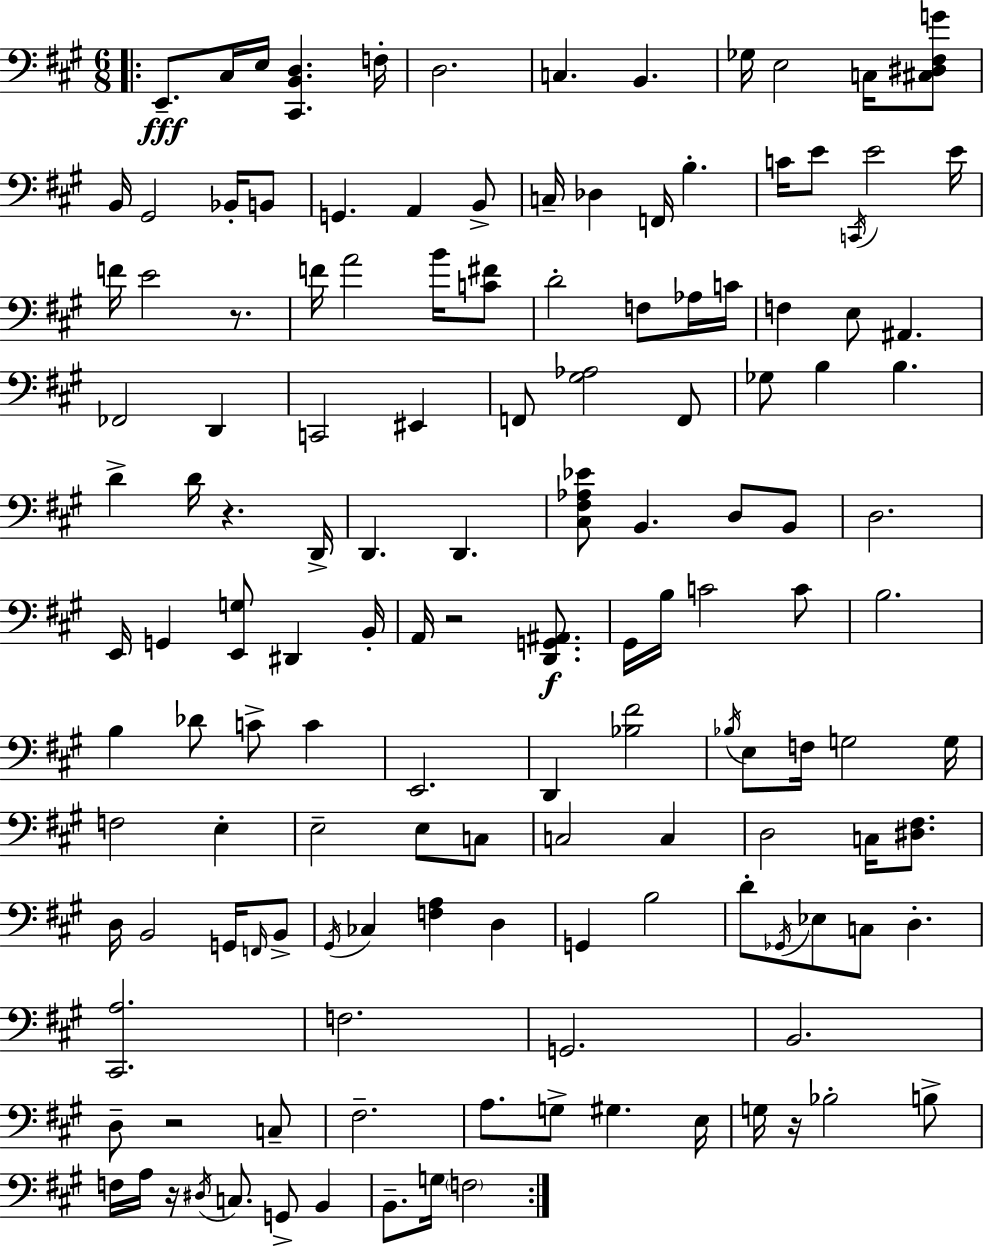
E2/e. C#3/s E3/s [C#2,B2,D3]/q. F3/s D3/h. C3/q. B2/q. Gb3/s E3/h C3/s [C#3,D#3,F#3,G4]/e B2/s G#2/h Bb2/s B2/e G2/q. A2/q B2/e C3/s Db3/q F2/s B3/q. C4/s E4/e {C2/s} E4/h E4/s F4/s E4/h R/e. F4/s A4/h B4/s [C4,F#4]/e D4/h F3/e Ab3/s C4/s F3/q E3/e A#2/q. Fb2/h D2/q C2/h E#2/q F2/e [G#3,Ab3]/h F2/e Gb3/e B3/q B3/q. D4/q D4/s R/q. D2/s D2/q. D2/q. [C#3,F#3,Ab3,Eb4]/e B2/q. D3/e B2/e D3/h. E2/s G2/q [E2,G3]/e D#2/q B2/s A2/s R/h [D2,G2,A#2]/e. G#2/s B3/s C4/h C4/e B3/h. B3/q Db4/e C4/e C4/q E2/h. D2/q [Bb3,F#4]/h {Bb3/s} E3/e F3/s G3/h G3/s F3/h E3/q E3/h E3/e C3/e C3/h C3/q D3/h C3/s [D#3,F#3]/e. D3/s B2/h G2/s {F2/s} B2/e {G#2/s} Cb3/q [F3,A3]/q D3/q G2/q B3/h D4/e {Gb2/s} Eb3/e C3/e D3/q. [C#2,A3]/h. F3/h. G2/h. B2/h. D3/e R/h C3/e F#3/h. A3/e. G3/e G#3/q. E3/s G3/s R/s Bb3/h B3/e F3/s A3/s R/s {D#3/s} C3/e. G2/e B2/q B2/e. G3/s F3/h